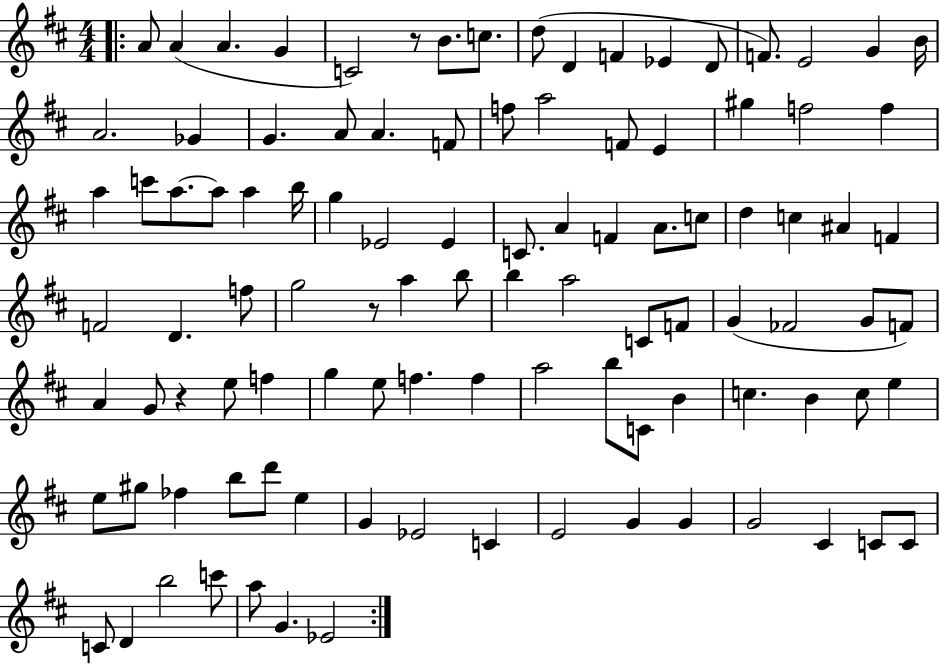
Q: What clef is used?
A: treble